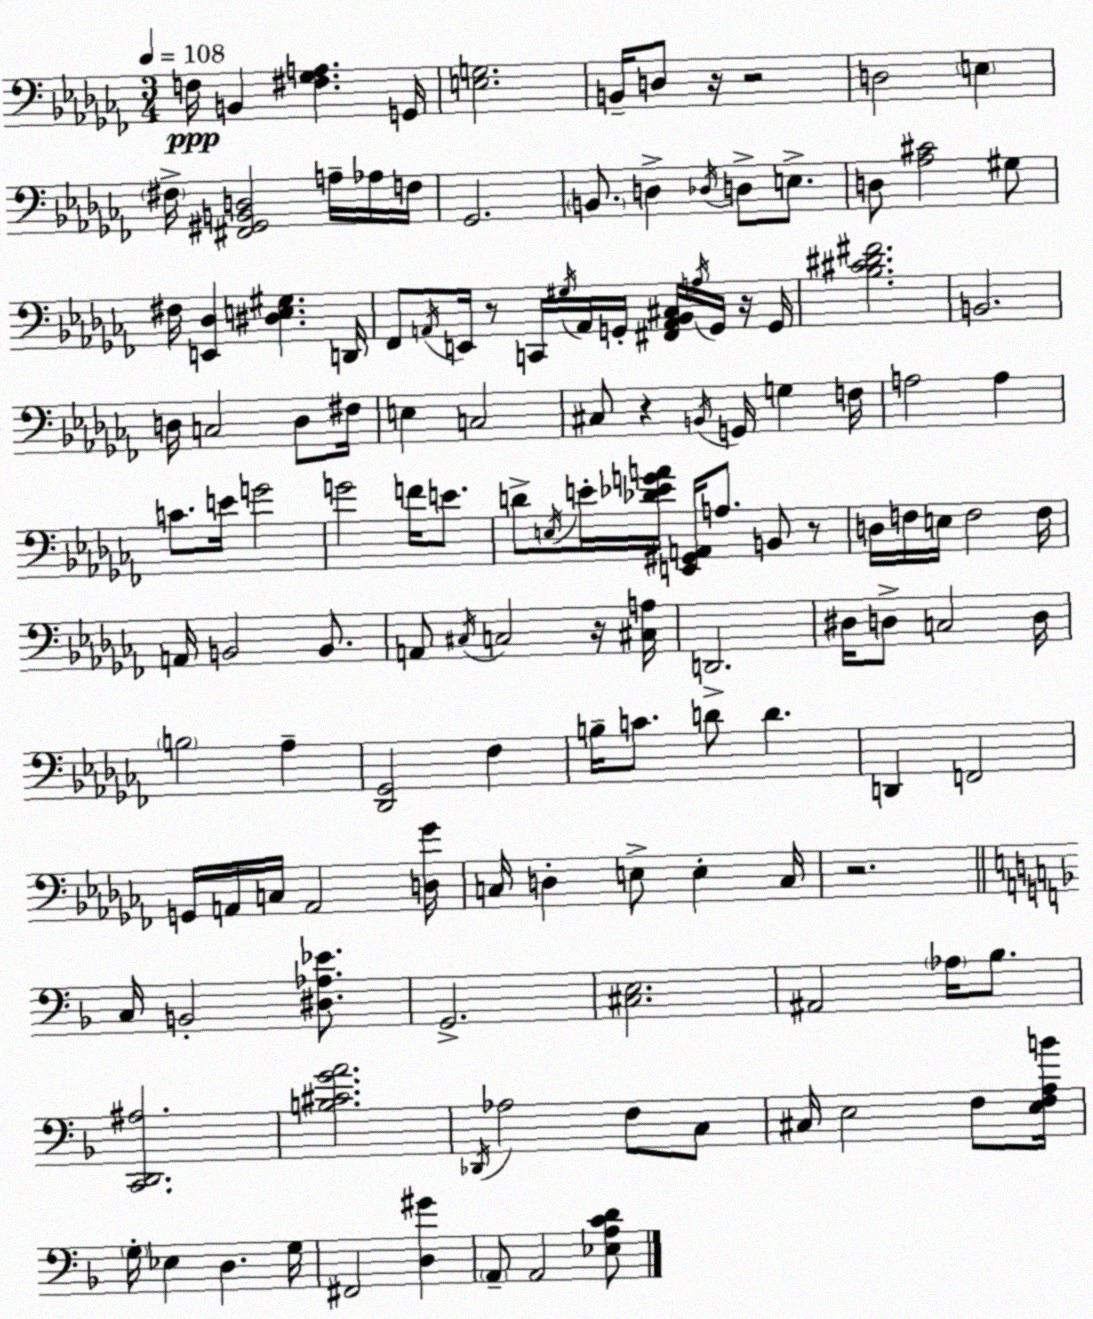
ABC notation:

X:1
T:
M:3/4
L:1/8
Q:1/4=108
K:Abm clef=bass
!ppp!=F,/2 =B,,2 [^F,G,=A,]3 =G,,/2 | [=E,=G,]6 | !tenuto!=B,,/2 =D, z/2 z4 | =D,4 =E,2 |
!accent!^F,/2 [^F,,^G,,=B,,=D,]4 !tenuto!=A,/2 _A,/2 =F,/2 | G,,6 | =B,,3/2 !accent!=D,2 {/_D,/2} !accent!=D, !accent!=E,3/2 | =D, [A,^C]4 ^G, |
^F,/2 [=E,,D,]2 [^D,=E,^G,]3 =D,,/2 | F,, {/=A,,/2} =E,,/2 z =C,,/2 {/^G,/2} =A,,/2 .=G,,/2 [^F,,=A,,B,,^C,]/2 {/=A,/2} =G,,/2 z/2 =G,,/2 | [B,^C^D^F]6 | =B,,6 |
=D,/2 =C,4 =D, ^F,/2 | =E,2 =C,4 | ^C, z2 {/=B,,/2} =G,,/2 =G,2 =F,/2 | =A,4 =A,2 |
=C3/2 =E/2 =G4 | =G4 =F/2 =E3/2 | !accent!=D {/=E,/2} .=E/2 [_D_E=G=A]/2 [=E,,^G,,=A,,]/2 =A,3/2 =B,, z | =D,/2 =F,/2 =E,/2 =F,4 =F,/2 |
=A,,/2 =B,,4 =B,,3/2 | =A,, {/^C,/2} =C,4 z/2 [^C,=A,]/2 | !accent!=D,,6 | ^D,/2 !accent!=D, =C,4 =D,/2 |
=B,4 !tenuto!A,2 | [D,,G,,]4 F,2 | !tenuto!=B,/2 =C3/2 =D =D3 | =D,,2 =F,,4 |
=G,,/2 =A,,/2 =C,/2 =A,,4 [=D,_G]/2 | =C,/2 .=D,2 !accent!=E, .=E,2 =C,/2 | z6 ||
K:F clef=bass
C,/2 .=B,,4 [^D,_A,_E]3/2 | !accent!G,,6 | [^C,E,]6 | ^A,,4 _A,/2 B,3/2 |
[C,,D,,^A,]6 | [=B,^CGA]6 | {/_D,,/2} _A,4 F, C, | ^C,/2 E,4 F, [E,F,A,=B]/2 |
.G,/2 _E,2 D,3 G,/2 | ^F,,4 [D,^G]2 | !tenuto!A,, A,,4 [_E,A,CD] |]